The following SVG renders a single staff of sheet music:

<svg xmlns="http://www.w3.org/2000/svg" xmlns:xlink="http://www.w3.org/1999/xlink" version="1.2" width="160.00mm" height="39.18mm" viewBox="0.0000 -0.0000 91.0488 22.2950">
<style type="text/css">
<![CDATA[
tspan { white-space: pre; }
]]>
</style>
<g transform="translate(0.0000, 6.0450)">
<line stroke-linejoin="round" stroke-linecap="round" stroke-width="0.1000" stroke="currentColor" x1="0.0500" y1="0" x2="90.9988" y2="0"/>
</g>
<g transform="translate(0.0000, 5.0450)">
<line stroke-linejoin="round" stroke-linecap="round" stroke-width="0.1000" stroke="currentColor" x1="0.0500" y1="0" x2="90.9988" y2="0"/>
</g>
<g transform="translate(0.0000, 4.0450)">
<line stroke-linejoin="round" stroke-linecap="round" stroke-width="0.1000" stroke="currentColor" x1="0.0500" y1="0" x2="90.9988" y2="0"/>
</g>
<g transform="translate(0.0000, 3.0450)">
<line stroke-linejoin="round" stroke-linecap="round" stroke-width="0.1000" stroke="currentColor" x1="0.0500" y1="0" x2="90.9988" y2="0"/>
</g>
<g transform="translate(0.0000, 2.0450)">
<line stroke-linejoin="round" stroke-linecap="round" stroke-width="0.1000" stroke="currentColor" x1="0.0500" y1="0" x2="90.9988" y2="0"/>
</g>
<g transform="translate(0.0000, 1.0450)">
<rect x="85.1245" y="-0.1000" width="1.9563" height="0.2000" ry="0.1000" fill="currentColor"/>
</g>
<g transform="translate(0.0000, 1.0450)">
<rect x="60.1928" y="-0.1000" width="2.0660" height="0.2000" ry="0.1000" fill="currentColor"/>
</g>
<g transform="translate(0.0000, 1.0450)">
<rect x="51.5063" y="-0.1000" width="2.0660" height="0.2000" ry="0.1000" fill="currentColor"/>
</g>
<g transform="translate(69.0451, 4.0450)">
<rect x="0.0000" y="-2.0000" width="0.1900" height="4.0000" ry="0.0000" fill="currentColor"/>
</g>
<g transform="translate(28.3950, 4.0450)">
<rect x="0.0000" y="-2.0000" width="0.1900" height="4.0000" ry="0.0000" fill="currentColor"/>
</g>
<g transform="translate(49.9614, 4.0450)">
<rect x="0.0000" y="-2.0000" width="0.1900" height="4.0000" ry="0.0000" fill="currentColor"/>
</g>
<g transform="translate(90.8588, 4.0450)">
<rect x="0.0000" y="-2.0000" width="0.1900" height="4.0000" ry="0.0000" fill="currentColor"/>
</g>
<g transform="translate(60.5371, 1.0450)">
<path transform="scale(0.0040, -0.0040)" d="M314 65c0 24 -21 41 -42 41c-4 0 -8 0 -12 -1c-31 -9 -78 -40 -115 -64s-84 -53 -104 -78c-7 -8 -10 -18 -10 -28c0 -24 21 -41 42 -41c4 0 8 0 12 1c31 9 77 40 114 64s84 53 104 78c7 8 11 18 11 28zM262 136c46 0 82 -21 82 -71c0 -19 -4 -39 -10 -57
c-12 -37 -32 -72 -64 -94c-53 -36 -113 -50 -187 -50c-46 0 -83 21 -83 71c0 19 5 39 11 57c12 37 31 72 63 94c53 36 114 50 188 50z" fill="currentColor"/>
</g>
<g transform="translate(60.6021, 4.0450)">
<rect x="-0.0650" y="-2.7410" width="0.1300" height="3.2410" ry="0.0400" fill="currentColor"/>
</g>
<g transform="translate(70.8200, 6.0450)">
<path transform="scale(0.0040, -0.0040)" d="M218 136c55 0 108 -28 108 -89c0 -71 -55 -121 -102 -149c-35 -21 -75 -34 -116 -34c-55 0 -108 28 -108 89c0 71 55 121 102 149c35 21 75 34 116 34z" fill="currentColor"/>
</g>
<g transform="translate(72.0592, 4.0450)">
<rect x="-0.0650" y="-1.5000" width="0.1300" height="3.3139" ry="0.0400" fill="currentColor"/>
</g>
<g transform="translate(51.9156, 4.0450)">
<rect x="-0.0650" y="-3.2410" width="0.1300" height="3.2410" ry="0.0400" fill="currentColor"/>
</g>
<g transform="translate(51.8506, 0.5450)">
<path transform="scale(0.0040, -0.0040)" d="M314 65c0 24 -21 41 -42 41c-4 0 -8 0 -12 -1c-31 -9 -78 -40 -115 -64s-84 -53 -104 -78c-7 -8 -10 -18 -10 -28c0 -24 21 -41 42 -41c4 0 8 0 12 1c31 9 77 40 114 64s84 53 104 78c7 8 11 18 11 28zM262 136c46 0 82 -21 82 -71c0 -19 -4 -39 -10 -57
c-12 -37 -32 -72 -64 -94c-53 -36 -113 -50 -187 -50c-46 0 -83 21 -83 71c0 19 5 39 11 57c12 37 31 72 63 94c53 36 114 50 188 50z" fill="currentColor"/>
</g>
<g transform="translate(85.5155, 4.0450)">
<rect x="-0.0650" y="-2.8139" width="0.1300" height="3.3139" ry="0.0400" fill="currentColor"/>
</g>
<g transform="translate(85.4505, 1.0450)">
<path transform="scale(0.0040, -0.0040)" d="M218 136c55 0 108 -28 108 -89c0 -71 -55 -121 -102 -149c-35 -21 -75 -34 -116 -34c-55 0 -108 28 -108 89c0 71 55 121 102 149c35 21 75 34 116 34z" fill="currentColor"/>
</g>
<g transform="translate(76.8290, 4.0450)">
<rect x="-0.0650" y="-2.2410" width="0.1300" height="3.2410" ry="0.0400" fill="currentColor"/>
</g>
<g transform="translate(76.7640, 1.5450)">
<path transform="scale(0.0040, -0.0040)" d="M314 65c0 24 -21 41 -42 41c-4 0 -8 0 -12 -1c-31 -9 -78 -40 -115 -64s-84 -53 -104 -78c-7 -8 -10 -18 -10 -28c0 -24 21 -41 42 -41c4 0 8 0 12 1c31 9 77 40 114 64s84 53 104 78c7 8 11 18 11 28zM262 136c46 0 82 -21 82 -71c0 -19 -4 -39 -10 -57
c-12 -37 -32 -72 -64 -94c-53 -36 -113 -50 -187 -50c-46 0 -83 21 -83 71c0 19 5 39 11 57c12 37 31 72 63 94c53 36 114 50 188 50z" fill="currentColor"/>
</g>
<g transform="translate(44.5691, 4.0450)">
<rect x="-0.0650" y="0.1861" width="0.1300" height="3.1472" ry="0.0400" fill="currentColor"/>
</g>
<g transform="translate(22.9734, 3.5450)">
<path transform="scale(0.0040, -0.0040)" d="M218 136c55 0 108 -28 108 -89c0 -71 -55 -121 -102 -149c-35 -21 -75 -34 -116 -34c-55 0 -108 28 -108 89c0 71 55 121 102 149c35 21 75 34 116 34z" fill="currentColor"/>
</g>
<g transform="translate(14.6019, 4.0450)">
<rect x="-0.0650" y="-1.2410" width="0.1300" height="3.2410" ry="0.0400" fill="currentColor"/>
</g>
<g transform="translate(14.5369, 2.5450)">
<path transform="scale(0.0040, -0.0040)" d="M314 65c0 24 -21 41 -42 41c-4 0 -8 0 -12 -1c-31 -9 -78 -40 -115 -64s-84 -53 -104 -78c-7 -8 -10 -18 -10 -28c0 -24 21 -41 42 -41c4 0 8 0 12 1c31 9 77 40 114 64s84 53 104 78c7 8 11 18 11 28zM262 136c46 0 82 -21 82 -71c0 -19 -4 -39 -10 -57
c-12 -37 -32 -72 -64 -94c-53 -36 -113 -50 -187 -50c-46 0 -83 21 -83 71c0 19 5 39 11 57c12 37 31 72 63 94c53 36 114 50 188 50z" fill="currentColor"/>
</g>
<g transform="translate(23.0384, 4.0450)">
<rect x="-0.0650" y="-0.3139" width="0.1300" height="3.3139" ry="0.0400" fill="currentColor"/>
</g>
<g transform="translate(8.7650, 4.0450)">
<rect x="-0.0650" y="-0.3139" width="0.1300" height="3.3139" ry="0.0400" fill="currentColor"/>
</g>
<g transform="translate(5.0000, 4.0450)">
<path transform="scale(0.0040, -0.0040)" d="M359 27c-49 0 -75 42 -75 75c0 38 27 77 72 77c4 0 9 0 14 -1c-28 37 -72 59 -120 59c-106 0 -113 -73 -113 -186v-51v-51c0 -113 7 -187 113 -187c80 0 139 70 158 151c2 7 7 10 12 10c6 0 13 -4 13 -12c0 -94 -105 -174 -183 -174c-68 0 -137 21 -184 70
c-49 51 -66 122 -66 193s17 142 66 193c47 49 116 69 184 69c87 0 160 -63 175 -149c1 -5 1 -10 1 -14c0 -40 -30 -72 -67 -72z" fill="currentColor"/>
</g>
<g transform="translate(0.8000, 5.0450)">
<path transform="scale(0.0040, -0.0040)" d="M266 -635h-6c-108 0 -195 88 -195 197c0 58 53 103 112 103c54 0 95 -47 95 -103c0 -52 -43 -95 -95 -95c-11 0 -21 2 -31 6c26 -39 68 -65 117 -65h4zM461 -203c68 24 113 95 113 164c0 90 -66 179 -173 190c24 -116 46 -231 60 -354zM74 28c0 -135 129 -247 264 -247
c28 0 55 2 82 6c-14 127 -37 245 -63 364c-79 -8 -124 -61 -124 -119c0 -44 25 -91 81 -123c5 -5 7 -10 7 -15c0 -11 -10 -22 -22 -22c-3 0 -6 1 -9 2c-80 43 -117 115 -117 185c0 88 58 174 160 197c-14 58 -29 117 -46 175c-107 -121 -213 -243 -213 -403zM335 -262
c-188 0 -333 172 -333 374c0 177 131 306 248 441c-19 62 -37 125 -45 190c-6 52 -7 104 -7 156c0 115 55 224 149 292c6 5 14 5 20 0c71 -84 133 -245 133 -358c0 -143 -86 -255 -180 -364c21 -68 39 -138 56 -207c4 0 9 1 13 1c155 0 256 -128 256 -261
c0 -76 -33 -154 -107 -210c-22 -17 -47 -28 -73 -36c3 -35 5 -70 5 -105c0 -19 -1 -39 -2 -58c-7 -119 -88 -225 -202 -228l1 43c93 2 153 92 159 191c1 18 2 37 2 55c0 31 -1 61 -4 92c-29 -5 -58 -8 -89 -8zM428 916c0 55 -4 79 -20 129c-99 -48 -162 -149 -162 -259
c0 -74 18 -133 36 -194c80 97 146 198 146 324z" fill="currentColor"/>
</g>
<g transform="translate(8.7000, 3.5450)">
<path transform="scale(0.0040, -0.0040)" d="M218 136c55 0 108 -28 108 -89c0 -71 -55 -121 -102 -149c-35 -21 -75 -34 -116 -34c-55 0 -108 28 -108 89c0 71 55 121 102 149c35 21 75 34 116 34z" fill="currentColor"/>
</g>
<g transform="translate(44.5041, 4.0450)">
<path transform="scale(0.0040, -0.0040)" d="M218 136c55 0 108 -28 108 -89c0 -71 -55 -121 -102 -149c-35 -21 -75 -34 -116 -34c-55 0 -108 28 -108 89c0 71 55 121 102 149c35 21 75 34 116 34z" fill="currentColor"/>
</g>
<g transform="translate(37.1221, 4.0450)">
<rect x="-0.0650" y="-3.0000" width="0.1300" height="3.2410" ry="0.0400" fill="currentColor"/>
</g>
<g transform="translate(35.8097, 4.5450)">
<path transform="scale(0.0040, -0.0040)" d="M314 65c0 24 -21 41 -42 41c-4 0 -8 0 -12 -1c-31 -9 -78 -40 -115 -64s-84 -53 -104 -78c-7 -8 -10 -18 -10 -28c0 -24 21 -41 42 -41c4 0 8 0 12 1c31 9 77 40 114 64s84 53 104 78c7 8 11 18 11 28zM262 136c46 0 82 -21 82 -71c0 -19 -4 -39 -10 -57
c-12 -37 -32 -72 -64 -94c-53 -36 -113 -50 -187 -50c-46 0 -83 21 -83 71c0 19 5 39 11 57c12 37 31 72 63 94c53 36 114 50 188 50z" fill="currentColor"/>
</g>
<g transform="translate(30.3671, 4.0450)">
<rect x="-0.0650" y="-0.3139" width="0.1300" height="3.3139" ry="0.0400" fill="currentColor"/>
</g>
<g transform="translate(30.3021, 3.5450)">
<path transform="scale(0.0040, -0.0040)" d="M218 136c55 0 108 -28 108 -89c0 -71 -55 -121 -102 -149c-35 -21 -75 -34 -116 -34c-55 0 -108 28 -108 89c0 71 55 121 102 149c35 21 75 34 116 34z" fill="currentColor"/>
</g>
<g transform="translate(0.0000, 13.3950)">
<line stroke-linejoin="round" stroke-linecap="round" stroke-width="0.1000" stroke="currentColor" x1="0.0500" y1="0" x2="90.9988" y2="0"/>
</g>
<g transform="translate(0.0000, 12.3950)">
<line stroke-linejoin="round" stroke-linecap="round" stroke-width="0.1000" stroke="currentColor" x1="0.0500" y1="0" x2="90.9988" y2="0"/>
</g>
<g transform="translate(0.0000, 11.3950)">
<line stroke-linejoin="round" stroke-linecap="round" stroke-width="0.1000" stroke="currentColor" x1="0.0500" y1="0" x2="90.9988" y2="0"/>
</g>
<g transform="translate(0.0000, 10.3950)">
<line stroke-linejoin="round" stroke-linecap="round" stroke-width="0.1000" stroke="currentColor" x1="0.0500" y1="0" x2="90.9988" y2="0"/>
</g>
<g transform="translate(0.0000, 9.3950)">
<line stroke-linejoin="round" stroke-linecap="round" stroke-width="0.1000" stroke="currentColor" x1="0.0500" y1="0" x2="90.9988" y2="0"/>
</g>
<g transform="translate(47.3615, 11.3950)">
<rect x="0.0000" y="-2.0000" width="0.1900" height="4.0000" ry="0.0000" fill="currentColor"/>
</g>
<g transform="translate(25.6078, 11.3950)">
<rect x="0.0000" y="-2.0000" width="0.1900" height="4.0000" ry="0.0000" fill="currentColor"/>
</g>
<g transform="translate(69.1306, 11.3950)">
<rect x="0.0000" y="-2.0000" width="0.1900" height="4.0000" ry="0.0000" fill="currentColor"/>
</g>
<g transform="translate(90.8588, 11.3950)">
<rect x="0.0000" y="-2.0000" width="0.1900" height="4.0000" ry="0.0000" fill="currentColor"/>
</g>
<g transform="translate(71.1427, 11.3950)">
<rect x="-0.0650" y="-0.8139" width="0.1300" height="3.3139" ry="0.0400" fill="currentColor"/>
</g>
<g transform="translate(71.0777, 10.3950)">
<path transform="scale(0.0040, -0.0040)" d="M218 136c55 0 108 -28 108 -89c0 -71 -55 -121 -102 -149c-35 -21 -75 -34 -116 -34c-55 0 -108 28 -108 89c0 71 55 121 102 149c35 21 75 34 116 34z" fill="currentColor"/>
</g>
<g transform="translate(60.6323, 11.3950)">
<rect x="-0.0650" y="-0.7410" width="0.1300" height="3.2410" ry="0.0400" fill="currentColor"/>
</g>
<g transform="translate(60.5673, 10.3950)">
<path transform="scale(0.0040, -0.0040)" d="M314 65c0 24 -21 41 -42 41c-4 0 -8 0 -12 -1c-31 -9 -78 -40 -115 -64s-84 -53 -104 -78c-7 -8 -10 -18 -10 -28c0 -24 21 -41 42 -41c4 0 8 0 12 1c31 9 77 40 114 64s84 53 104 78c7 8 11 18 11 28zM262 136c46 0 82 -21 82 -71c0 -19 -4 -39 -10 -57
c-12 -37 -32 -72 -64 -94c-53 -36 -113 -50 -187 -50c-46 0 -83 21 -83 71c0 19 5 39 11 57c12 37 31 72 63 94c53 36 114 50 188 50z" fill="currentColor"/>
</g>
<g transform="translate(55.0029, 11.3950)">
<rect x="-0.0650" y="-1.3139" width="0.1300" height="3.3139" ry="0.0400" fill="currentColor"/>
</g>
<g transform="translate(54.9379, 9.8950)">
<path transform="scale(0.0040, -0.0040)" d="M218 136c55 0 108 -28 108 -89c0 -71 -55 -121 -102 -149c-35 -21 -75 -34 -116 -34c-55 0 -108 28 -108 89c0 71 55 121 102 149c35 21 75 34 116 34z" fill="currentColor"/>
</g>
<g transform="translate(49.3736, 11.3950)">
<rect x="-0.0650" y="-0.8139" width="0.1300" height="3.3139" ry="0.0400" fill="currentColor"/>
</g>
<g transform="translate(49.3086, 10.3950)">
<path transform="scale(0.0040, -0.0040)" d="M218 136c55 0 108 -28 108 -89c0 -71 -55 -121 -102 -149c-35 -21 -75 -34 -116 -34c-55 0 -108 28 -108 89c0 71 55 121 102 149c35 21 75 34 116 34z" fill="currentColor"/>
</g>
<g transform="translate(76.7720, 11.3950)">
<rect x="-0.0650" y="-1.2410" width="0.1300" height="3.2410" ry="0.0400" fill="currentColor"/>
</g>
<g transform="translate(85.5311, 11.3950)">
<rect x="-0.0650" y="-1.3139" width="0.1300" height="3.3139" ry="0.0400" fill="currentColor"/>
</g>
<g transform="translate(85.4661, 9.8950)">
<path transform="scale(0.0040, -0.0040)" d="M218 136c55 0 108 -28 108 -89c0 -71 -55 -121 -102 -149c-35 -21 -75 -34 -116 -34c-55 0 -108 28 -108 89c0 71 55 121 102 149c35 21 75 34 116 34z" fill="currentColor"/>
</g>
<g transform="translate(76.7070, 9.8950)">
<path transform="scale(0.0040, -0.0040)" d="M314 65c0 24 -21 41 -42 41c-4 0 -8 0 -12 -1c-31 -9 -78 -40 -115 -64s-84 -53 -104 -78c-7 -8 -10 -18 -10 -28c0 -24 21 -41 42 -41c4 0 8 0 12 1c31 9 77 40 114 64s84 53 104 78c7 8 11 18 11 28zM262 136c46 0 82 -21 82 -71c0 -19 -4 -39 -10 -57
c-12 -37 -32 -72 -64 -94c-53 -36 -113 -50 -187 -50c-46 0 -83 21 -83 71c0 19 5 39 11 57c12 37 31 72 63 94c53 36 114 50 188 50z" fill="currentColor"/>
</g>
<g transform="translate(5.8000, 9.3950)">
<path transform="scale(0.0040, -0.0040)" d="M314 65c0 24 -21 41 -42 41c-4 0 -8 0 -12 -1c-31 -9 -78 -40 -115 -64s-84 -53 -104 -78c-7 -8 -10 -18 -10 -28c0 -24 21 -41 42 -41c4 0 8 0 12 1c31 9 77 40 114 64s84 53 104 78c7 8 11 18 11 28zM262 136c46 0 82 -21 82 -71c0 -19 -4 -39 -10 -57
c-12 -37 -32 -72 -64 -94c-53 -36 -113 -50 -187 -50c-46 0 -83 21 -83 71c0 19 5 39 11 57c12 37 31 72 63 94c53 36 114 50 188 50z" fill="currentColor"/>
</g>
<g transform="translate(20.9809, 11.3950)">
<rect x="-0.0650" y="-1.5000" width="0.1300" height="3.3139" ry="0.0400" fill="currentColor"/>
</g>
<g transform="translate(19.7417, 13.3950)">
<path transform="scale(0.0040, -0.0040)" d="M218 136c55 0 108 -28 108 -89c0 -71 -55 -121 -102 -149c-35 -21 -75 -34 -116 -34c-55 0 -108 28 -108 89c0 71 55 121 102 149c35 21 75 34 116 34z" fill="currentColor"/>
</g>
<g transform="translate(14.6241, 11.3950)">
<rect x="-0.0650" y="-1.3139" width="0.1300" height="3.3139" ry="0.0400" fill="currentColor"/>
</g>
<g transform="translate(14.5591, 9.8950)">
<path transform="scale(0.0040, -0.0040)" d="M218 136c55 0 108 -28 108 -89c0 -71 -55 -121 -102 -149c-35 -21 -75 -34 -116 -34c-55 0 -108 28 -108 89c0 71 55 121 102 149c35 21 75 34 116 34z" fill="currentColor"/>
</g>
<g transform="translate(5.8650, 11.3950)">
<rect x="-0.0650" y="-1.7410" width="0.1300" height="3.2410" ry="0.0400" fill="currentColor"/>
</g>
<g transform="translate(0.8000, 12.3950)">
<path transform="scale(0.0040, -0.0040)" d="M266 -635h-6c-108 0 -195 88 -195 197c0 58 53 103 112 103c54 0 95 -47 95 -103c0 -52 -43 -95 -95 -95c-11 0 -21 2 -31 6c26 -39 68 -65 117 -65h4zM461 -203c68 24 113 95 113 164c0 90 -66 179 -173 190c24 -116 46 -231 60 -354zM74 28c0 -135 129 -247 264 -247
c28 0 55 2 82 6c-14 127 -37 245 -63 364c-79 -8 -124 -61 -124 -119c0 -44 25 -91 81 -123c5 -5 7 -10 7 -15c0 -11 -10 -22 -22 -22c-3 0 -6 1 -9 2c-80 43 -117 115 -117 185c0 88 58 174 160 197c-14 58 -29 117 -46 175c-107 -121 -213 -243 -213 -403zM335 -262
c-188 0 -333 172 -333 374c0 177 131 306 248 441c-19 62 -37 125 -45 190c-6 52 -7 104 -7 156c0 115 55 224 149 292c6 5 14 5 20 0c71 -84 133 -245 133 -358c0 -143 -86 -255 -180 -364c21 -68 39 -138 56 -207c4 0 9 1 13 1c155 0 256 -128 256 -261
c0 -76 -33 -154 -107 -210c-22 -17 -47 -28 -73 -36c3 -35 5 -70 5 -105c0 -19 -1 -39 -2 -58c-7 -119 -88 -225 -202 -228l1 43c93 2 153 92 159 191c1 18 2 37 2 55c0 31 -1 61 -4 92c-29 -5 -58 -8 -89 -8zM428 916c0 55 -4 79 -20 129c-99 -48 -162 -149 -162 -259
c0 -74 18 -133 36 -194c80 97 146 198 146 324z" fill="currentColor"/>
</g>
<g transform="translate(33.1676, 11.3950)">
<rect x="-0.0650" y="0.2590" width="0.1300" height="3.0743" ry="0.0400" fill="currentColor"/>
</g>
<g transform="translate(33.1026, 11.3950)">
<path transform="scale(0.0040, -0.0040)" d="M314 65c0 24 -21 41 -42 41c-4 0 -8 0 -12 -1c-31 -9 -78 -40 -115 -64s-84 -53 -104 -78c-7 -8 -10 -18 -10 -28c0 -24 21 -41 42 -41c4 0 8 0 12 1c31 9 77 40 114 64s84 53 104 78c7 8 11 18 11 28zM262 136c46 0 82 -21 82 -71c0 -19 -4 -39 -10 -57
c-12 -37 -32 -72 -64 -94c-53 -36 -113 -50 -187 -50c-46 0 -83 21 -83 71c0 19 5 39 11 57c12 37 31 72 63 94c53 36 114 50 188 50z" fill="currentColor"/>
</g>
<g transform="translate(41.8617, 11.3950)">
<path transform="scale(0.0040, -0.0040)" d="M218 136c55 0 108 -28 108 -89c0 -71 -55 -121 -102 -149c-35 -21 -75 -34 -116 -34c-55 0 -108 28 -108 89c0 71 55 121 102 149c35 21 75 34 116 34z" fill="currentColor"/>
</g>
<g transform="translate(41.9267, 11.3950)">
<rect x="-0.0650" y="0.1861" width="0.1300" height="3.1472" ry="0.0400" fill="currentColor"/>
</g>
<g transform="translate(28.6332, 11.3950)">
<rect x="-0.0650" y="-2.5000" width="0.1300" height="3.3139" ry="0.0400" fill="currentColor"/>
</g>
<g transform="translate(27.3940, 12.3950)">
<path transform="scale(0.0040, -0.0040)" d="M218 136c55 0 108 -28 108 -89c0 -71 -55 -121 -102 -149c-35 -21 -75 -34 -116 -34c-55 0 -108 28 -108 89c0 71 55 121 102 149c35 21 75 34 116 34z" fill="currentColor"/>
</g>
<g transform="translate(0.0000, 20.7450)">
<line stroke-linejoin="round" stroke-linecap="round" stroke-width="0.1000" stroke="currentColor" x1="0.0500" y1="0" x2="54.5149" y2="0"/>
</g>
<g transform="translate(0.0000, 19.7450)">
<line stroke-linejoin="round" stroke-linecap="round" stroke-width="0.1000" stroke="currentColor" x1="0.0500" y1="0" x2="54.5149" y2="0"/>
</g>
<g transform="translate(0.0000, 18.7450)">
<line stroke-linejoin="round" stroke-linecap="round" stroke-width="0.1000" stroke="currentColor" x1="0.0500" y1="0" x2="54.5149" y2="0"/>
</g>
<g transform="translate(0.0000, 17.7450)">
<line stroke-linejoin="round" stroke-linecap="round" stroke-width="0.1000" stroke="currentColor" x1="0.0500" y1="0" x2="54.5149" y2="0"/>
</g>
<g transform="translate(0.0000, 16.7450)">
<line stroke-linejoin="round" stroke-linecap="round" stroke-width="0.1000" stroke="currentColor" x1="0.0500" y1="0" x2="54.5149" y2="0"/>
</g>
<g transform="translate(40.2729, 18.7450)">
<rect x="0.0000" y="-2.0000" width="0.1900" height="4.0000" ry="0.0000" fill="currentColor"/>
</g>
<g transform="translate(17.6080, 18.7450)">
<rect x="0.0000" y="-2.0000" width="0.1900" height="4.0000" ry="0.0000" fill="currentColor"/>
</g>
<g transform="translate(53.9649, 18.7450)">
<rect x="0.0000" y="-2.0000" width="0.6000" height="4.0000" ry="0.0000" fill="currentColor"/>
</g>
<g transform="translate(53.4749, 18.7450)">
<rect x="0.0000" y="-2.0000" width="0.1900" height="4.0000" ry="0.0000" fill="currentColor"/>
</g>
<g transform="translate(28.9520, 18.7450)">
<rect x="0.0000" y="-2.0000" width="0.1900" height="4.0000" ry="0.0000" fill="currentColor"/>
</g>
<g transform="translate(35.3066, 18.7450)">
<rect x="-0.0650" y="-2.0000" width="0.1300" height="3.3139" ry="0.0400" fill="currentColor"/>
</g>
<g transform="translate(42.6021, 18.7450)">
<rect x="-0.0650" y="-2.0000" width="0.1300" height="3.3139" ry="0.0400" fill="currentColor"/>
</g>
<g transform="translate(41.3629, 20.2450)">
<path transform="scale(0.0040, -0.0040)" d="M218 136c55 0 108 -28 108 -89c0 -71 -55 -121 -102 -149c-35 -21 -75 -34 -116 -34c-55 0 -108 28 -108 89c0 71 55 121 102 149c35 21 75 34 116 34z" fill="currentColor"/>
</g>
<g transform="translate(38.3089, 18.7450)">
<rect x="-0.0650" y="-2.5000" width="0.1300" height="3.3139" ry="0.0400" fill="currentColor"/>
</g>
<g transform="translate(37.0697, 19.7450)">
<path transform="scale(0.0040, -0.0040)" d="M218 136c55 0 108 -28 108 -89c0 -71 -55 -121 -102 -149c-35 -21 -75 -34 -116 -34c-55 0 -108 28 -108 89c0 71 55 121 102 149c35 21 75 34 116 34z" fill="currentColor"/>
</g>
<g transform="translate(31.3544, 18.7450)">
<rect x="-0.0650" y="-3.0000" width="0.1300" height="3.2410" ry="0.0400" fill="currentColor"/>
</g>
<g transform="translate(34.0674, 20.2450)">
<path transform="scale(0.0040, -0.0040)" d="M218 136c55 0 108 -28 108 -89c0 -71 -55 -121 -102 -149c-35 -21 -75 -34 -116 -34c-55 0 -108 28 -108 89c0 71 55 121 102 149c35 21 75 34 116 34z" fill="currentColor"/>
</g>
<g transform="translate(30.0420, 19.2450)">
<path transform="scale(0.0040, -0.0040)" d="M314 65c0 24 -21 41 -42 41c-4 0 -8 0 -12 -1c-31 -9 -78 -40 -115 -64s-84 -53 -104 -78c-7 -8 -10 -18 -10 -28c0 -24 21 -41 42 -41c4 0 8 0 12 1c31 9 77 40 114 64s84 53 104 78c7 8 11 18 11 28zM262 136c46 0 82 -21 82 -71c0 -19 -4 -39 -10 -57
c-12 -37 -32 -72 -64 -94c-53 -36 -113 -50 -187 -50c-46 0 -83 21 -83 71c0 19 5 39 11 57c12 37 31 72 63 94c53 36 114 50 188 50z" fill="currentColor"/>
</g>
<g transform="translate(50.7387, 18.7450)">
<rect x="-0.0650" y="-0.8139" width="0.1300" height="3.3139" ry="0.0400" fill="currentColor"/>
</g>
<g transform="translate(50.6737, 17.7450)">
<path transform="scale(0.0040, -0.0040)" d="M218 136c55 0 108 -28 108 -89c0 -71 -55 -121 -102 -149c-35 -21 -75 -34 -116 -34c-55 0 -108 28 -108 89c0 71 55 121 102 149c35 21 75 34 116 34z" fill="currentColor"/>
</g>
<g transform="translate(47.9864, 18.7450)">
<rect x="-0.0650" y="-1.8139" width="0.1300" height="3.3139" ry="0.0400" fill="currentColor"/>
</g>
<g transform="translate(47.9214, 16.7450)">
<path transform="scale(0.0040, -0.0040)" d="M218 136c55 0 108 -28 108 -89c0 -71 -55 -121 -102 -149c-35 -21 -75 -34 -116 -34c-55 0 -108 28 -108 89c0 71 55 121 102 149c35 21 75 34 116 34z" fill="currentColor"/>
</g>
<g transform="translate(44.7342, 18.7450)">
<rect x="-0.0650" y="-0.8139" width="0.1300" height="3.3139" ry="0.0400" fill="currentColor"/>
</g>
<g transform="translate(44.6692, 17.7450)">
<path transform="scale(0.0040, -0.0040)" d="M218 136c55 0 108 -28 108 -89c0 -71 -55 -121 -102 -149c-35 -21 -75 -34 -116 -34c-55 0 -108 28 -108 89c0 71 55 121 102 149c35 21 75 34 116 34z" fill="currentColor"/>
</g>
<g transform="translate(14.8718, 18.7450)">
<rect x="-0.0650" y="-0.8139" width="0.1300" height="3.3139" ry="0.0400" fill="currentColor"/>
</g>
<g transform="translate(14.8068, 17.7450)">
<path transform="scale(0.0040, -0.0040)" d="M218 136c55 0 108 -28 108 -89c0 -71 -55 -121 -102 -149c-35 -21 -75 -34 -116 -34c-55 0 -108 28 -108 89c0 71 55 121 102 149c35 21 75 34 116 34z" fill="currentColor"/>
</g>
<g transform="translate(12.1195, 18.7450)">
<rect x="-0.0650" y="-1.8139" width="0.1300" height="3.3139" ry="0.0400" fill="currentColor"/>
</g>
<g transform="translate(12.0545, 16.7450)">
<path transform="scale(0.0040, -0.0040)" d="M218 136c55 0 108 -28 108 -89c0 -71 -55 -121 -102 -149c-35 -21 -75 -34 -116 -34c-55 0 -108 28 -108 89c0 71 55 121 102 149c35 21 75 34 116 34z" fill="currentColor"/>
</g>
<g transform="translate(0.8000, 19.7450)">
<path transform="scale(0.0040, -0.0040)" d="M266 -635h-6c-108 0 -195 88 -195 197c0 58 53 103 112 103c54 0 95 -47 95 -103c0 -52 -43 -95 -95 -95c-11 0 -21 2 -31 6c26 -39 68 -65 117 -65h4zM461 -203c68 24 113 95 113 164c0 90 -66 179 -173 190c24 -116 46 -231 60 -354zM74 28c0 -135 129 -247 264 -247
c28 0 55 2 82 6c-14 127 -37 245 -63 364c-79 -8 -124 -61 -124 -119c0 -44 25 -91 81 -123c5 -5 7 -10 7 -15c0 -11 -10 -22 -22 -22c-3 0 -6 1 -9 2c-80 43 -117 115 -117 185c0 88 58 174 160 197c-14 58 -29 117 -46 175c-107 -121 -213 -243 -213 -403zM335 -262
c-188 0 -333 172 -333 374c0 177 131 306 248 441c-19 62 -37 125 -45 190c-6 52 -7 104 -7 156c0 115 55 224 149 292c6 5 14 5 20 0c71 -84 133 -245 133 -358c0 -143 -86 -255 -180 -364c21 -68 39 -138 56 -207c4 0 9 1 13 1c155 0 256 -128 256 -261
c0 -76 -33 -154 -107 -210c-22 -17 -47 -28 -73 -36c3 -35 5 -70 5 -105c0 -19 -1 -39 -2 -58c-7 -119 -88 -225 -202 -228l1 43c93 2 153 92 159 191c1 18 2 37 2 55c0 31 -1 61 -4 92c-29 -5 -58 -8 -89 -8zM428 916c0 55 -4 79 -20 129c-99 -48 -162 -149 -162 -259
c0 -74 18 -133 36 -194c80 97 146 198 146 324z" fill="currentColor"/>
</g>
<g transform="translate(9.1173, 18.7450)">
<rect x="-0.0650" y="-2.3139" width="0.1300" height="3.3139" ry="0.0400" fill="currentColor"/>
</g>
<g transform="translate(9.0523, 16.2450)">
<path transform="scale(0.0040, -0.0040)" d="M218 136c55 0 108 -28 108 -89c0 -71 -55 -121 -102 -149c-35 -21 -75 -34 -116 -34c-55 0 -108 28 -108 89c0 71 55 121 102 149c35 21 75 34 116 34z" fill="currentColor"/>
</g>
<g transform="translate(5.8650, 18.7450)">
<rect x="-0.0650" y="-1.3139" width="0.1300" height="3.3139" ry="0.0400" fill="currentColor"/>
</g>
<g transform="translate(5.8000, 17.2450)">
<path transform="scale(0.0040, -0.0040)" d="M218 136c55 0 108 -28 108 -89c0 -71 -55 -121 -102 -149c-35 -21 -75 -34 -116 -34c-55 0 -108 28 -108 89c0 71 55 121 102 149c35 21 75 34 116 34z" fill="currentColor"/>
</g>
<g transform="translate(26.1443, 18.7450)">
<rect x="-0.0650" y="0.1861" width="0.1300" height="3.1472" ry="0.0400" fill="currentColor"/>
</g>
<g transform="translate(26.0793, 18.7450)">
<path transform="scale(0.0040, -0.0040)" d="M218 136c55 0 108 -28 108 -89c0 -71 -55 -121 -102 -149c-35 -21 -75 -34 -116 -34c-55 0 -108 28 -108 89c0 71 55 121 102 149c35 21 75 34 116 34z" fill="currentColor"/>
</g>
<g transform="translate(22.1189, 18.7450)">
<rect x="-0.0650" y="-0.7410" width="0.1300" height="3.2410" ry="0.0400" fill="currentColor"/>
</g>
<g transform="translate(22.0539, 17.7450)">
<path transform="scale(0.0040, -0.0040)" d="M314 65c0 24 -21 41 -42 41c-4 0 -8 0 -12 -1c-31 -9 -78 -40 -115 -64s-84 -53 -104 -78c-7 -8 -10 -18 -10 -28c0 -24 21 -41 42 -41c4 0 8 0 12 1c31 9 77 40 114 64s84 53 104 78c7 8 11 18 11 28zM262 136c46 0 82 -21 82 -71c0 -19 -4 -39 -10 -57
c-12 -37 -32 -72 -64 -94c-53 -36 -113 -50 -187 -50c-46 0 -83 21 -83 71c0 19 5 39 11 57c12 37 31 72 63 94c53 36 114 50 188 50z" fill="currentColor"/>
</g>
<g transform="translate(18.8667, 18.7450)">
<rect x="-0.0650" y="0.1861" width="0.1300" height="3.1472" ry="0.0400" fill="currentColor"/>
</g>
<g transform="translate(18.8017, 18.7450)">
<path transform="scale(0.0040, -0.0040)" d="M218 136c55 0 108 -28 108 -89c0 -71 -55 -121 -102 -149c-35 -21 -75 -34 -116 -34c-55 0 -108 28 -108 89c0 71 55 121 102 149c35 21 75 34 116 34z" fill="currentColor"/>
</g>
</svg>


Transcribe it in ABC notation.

X:1
T:
M:C
L:1/8
K:C
c2 e4 c2 | c2 A4 B2 | b4 a4 | E2 g4 a2 |
f4 e2 E2 | G2 B4 B2 | d2 e2 d4 | d2 e4 e2 |
e2 g2 f2 d2 | B2 d4 B2 | A4 F2 G2 | F2 d2 f2 d2 |]